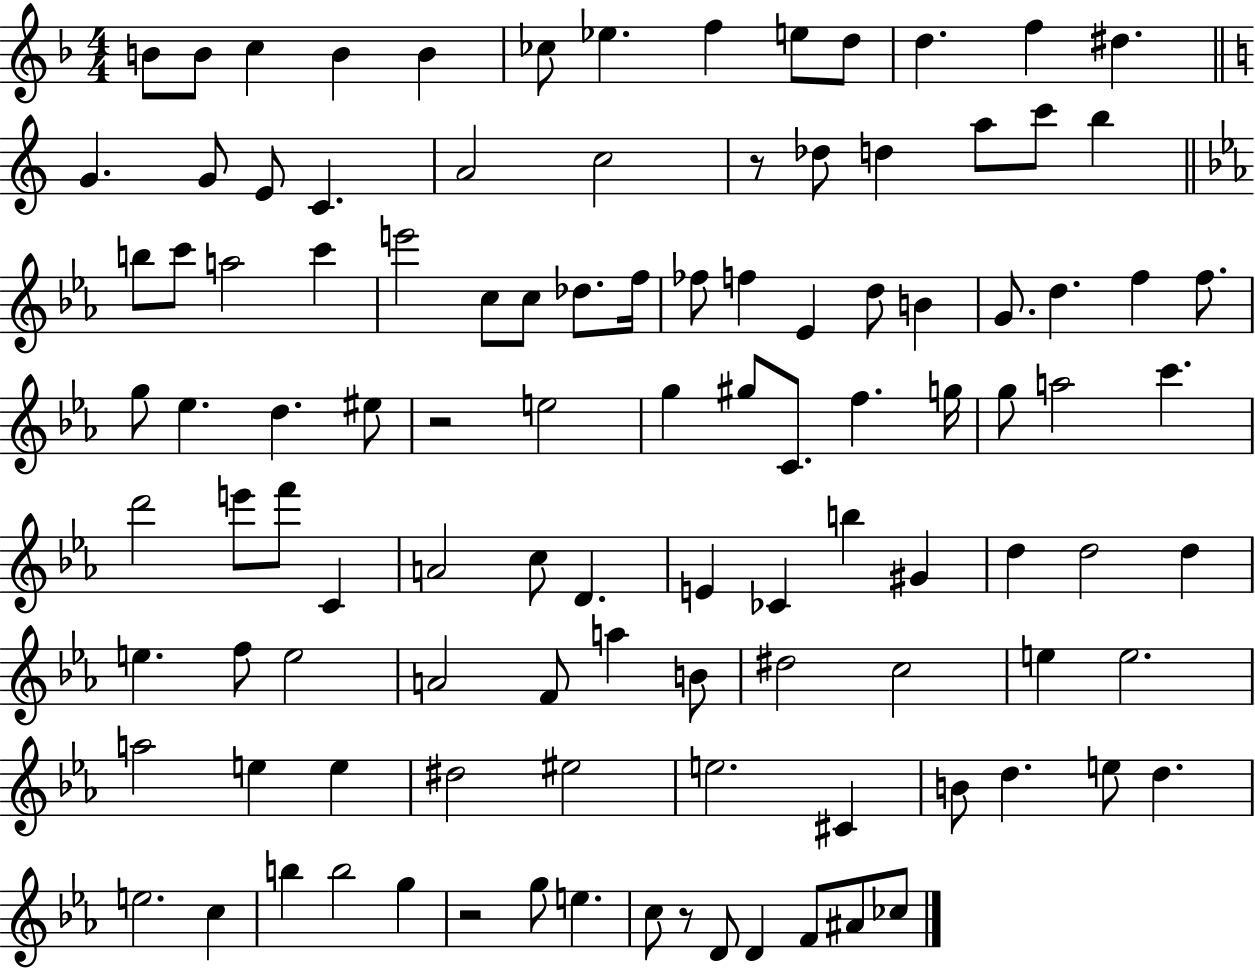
{
  \clef treble
  \numericTimeSignature
  \time 4/4
  \key f \major
  b'8 b'8 c''4 b'4 b'4 | ces''8 ees''4. f''4 e''8 d''8 | d''4. f''4 dis''4. | \bar "||" \break \key c \major g'4. g'8 e'8 c'4. | a'2 c''2 | r8 des''8 d''4 a''8 c'''8 b''4 | \bar "||" \break \key ees \major b''8 c'''8 a''2 c'''4 | e'''2 c''8 c''8 des''8. f''16 | fes''8 f''4 ees'4 d''8 b'4 | g'8. d''4. f''4 f''8. | \break g''8 ees''4. d''4. eis''8 | r2 e''2 | g''4 gis''8 c'8. f''4. g''16 | g''8 a''2 c'''4. | \break d'''2 e'''8 f'''8 c'4 | a'2 c''8 d'4. | e'4 ces'4 b''4 gis'4 | d''4 d''2 d''4 | \break e''4. f''8 e''2 | a'2 f'8 a''4 b'8 | dis''2 c''2 | e''4 e''2. | \break a''2 e''4 e''4 | dis''2 eis''2 | e''2. cis'4 | b'8 d''4. e''8 d''4. | \break e''2. c''4 | b''4 b''2 g''4 | r2 g''8 e''4. | c''8 r8 d'8 d'4 f'8 ais'8 ces''8 | \break \bar "|."
}